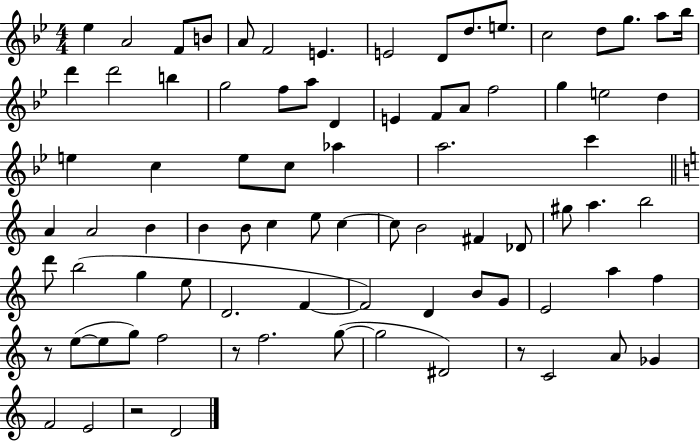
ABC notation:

X:1
T:
M:4/4
L:1/8
K:Bb
e2 A4 F =B | A F4 =E3 | =E4 D d3/2 =e3/2 | c4 d g3/2 a b/2 |
d'2 d'4 =b2 | g4 f a D2 | =E2 F A f4 | g2 =e4 d2 |
=e2 c2 =e c _a2 | a6 c'2 ||
K:C
A2 A4 B2 | B2 B c2 e c2- | c B4 ^F2 _D | ^g a3 b4 |
d' (b4 g2 e | D6 F2- | F4) D2 B G | E4 a2 f2 |
z (e- e g) f4 | z f6 (g- | g4 ^D4) | z C4 A _G2 |
F4 E4 | z4 D4 |]